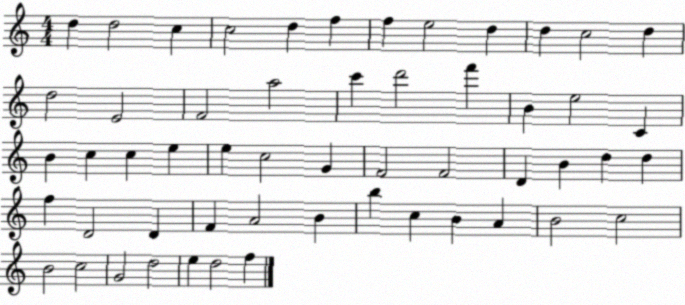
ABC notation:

X:1
T:
M:4/4
L:1/8
K:C
d2 d4 c2 | c4 d2 f2 | f2 e4 d2 | d2 c4 d2 |
d4 E4 | F4 a4 | c'2 d'4 f'2 | B2 e4 C2 |
B2 c2 c2 e2 | e2 c4 G2 | F4 F4 | D2 B2 d2 d2 |
f2 D4 D2 | F2 A4 B2 | b2 c2 B2 A2 | B4 c4 |
B4 c4 | G4 d4 | e2 d4 f2 |]